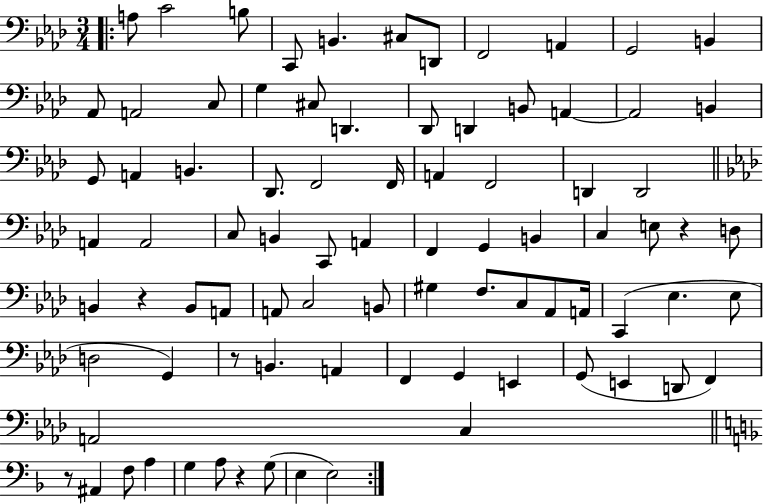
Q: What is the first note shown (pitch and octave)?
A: A3